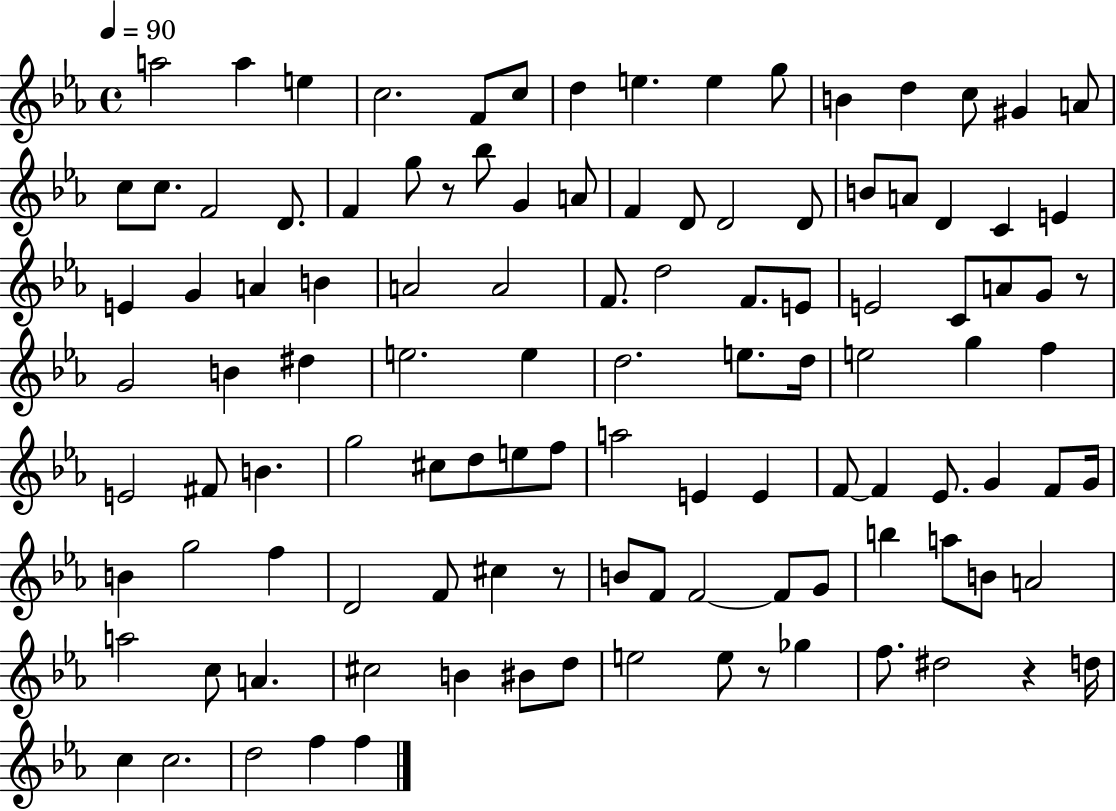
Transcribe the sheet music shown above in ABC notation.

X:1
T:
M:C
L:1/8
Q:1/4=90
K:Eb
=a4 =a2 =e2 | c6 F c | d2 =e3 =e2 g | =B2 d2 c ^G2 =A |
c c3/2 F4 D3/2 | F2 g z b G2 =A | F2 D D4 D | =B =A D2 C2 =E2 |
=E2 G2 =A2 =B2 | =A4 =A4 | F3/2 d4 F3/2 =E | =E4 C =A G z |
G4 =B2 ^d2 | =e6 =e2 | d6 =e3/2 d/2 | =e4 g2 f2 |
=E4 ^F =B3 | g4 ^c d =e f | =a4 =E2 =E2 | F- F2 E3/2 G2 F G/2 |
=B2 g4 f2 | D4 F ^c2 z | =B F F4- F G | =b2 =a =B =A4 |
=a4 c =A3 | ^c4 =B2 ^B d | =e4 =e z _g2 | f3/2 ^d4 z2 =d/2 |
c2 c6 | d4 f2 f2 |]